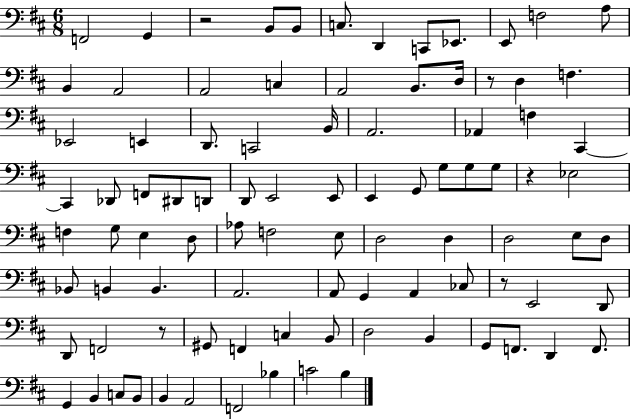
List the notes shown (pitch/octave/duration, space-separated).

F2/h G2/q R/h B2/e B2/e C3/e. D2/q C2/e Eb2/e. E2/e F3/h A3/e B2/q A2/h A2/h C3/q A2/h B2/e. D3/s R/e D3/q F3/q. Eb2/h E2/q D2/e. C2/h B2/s A2/h. Ab2/q F3/q C#2/q C#2/q Db2/e F2/e D#2/e D2/e D2/e E2/h E2/e E2/q G2/e G3/e G3/e G3/e R/q Eb3/h F3/q G3/e E3/q D3/e Ab3/e F3/h E3/e D3/h D3/q D3/h E3/e D3/e Bb2/e B2/q B2/q. A2/h. A2/e G2/q A2/q Cb3/e R/e E2/h D2/e D2/e F2/h R/e G#2/e F2/q C3/q B2/e D3/h B2/q G2/e F2/e. D2/q F2/e. G2/q B2/q C3/e B2/e B2/q A2/h F2/h Bb3/q C4/h B3/q